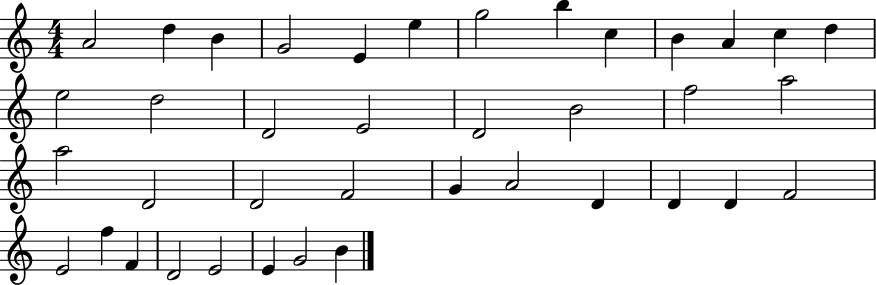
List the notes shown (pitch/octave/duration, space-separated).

A4/h D5/q B4/q G4/h E4/q E5/q G5/h B5/q C5/q B4/q A4/q C5/q D5/q E5/h D5/h D4/h E4/h D4/h B4/h F5/h A5/h A5/h D4/h D4/h F4/h G4/q A4/h D4/q D4/q D4/q F4/h E4/h F5/q F4/q D4/h E4/h E4/q G4/h B4/q